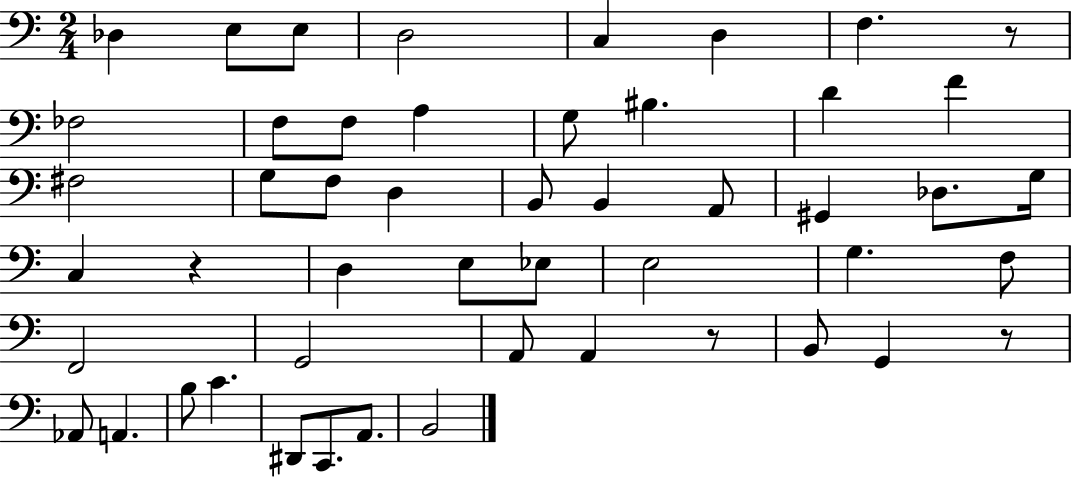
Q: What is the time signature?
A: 2/4